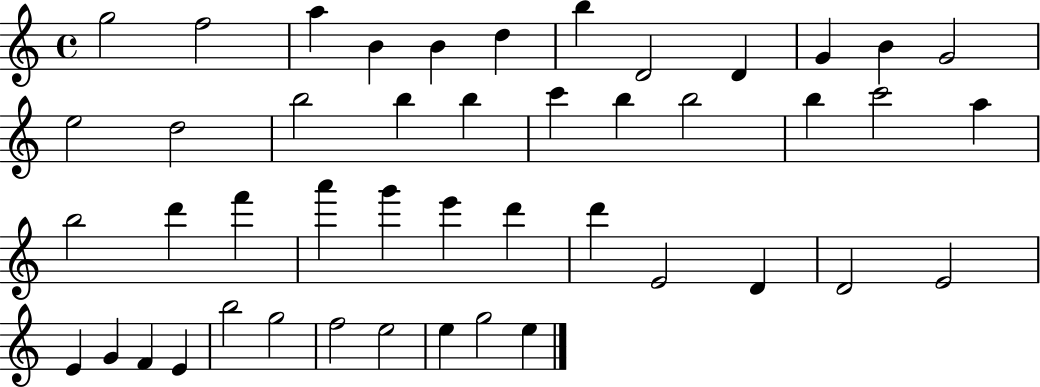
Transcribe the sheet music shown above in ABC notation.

X:1
T:
M:C
L:1/8
K:C
g4 f4 | a2 B2 B2 d2 | b2 D4 D2 | G2 B2 G4 |
e4 d4 | b4 b2 b2 | c'2 b2 b4 | b2 c'4 a2 |
b4 d'2 f'2 | a'2 g'2 e'2 d'2 | d'2 E4 D2 | D4 E4 |
E2 G2 F2 E2 | b4 g4 | f4 e4 | e2 g4 e2 |]